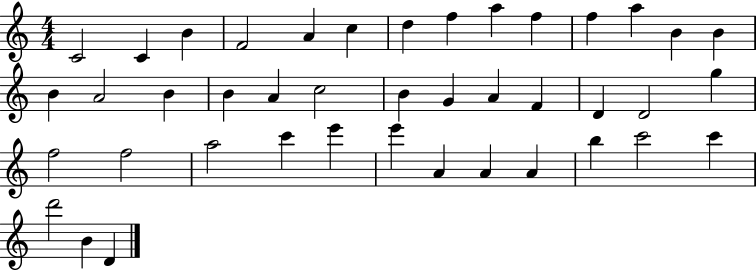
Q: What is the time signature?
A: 4/4